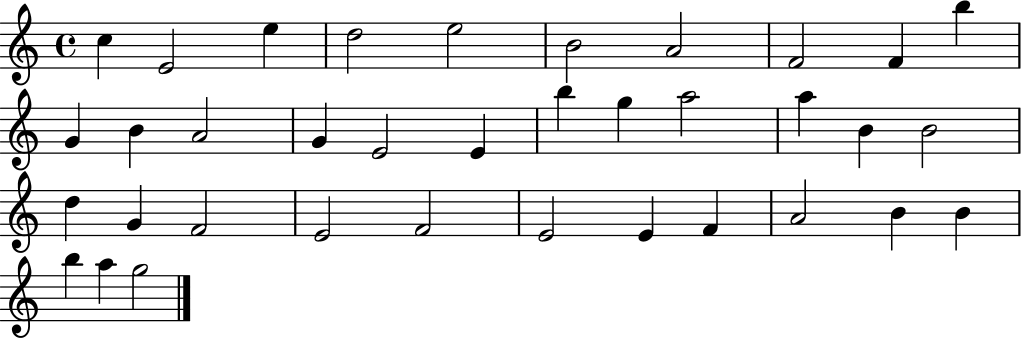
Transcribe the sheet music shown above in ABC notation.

X:1
T:
M:C
L:1/8
K:C
c2 E4 e2 | d4 e4 | B4 A4 | F4 F2 b2 |
G2 B2 A4 | G2 E4 E2 | b2 g2 a4 | a2 B2 B4 |
d2 G2 F4 | E4 F4 | E4 E2 F2 | A4 B2 B2 |
b2 a2 g4 |]